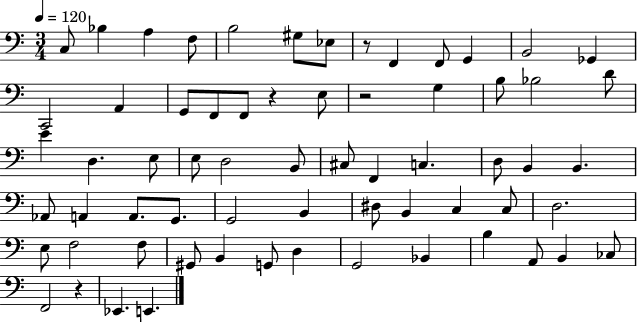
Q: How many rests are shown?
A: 4